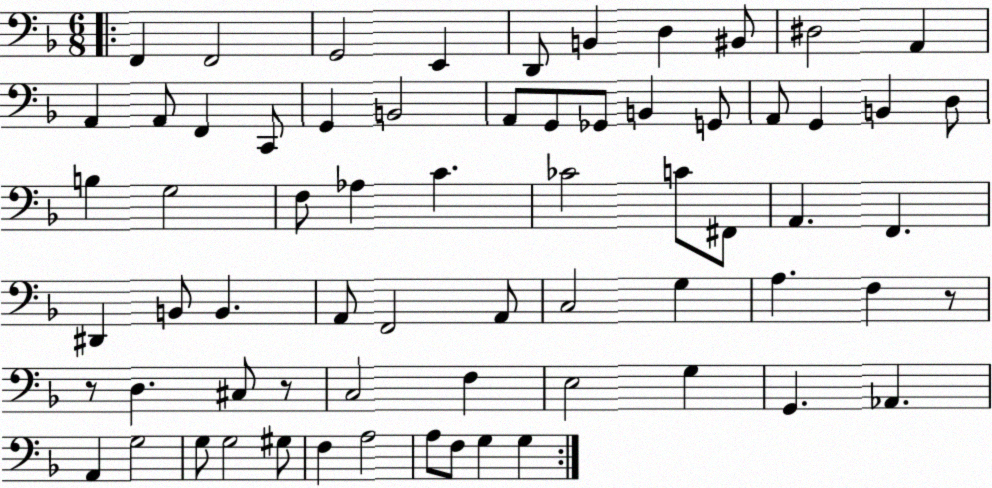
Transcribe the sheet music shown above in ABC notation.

X:1
T:
M:6/8
L:1/8
K:F clef=bass
|: F,,2 F,,4 | G,,4 E,,2 | D,, =B,,2 D,2 ^B,, | ^D,4 A,,2 |
A,,2 A,, F,,2 C,, | G,,2 =B,,4 | A,, G,, _G,, =B,,2 =G,, | A,, G,,2 =B,,2 D, |
=B,2 G,4 | F, _A,2 C3 | _C4 =C ^F,, | A,,3 F,,3 |
^D,,2 =B,, =B,,3 | A,, F,,4 A,, | C,4 G,2 | A,3 F,2 z |
z D,3 ^C, z | C,4 F,2 | E,4 G,2 | G,,3 _A,,3 |
A,,2 G,4 | G, G,4 ^G, | F,2 A,4 | A, F, G,2 G,2 :|